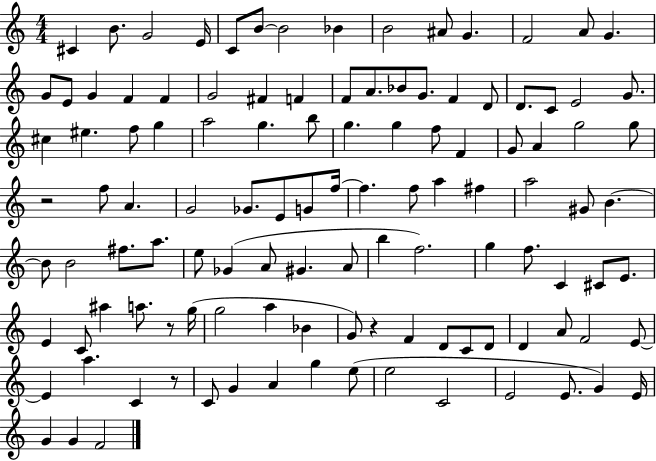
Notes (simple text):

C#4/q B4/e. G4/h E4/s C4/e B4/e B4/h Bb4/q B4/h A#4/e G4/q. F4/h A4/e G4/q. G4/e E4/e G4/q F4/q F4/q G4/h F#4/q F4/q F4/e A4/e. Bb4/e G4/e. F4/q D4/e D4/e. C4/e E4/h G4/e. C#5/q E#5/q. F5/e G5/q A5/h G5/q. B5/e G5/q. G5/q F5/e F4/q G4/e A4/q G5/h G5/e R/h F5/e A4/q. G4/h Gb4/e. E4/e G4/e F5/s F5/q. F5/e A5/q F#5/q A5/h G#4/e B4/q. B4/e B4/h F#5/e. A5/e. E5/e Gb4/q A4/e G#4/q. A4/e B5/q F5/h. G5/q F5/e. C4/q C#4/e E4/e. E4/q C4/e A#5/q A5/e. R/e G5/s G5/h A5/q Bb4/q G4/e R/q F4/q D4/e C4/e D4/e D4/q A4/e F4/h E4/e E4/q A5/q. C4/q R/e C4/e G4/q A4/q G5/q E5/e E5/h C4/h E4/h E4/e. G4/q E4/s G4/q G4/q F4/h